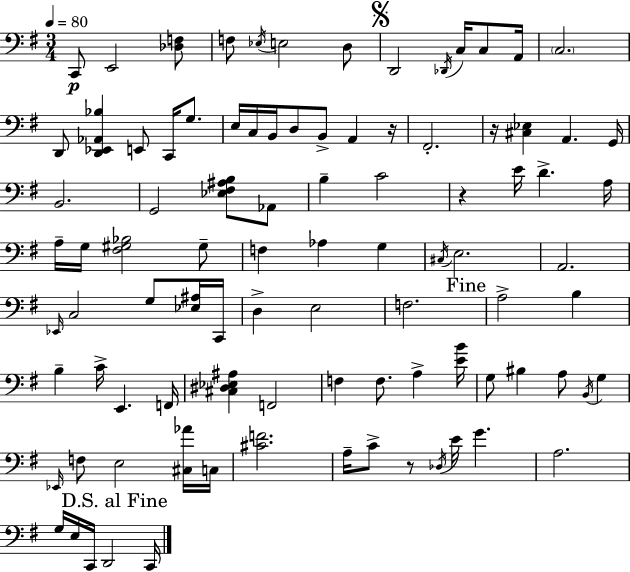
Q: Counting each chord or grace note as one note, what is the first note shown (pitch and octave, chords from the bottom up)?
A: C2